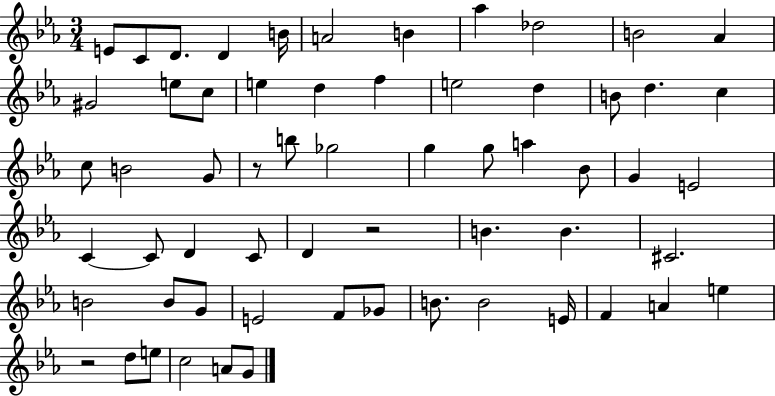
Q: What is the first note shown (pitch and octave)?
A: E4